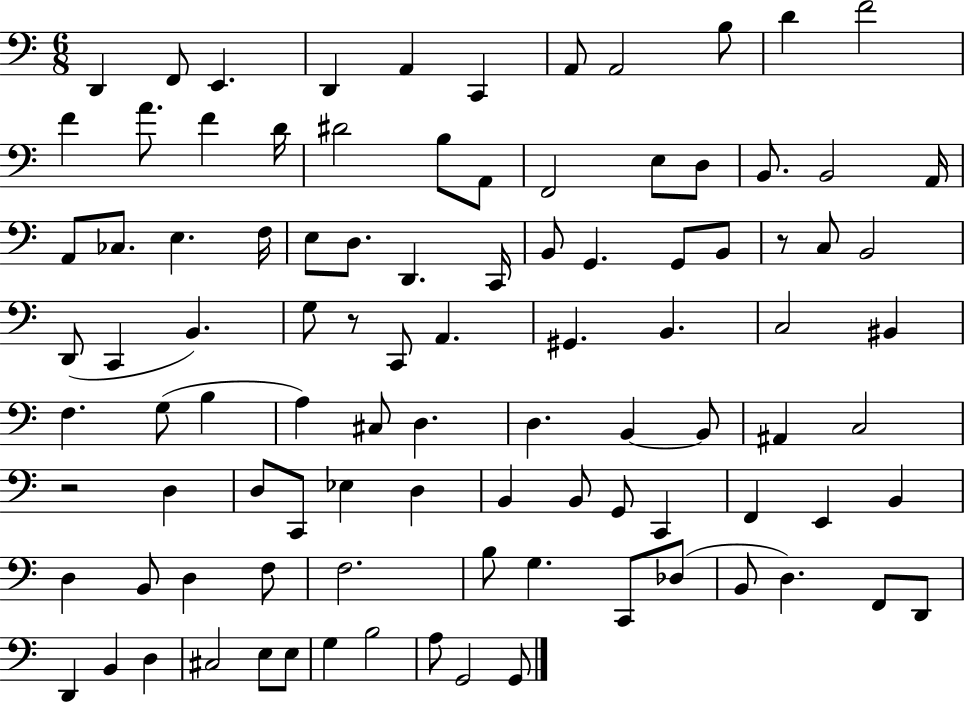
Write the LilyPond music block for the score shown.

{
  \clef bass
  \numericTimeSignature
  \time 6/8
  \key c \major
  d,4 f,8 e,4. | d,4 a,4 c,4 | a,8 a,2 b8 | d'4 f'2 | \break f'4 a'8. f'4 d'16 | dis'2 b8 a,8 | f,2 e8 d8 | b,8. b,2 a,16 | \break a,8 ces8. e4. f16 | e8 d8. d,4. c,16 | b,8 g,4. g,8 b,8 | r8 c8 b,2 | \break d,8( c,4 b,4.) | g8 r8 c,8 a,4. | gis,4. b,4. | c2 bis,4 | \break f4. g8( b4 | a4) cis8 d4. | d4. b,4~ b,8 | ais,4 c2 | \break r2 d4 | d8 c,8 ees4 d4 | b,4 b,8 g,8 c,4 | f,4 e,4 b,4 | \break d4 b,8 d4 f8 | f2. | b8 g4. c,8 des8( | b,8 d4.) f,8 d,8 | \break d,4 b,4 d4 | cis2 e8 e8 | g4 b2 | a8 g,2 g,8 | \break \bar "|."
}